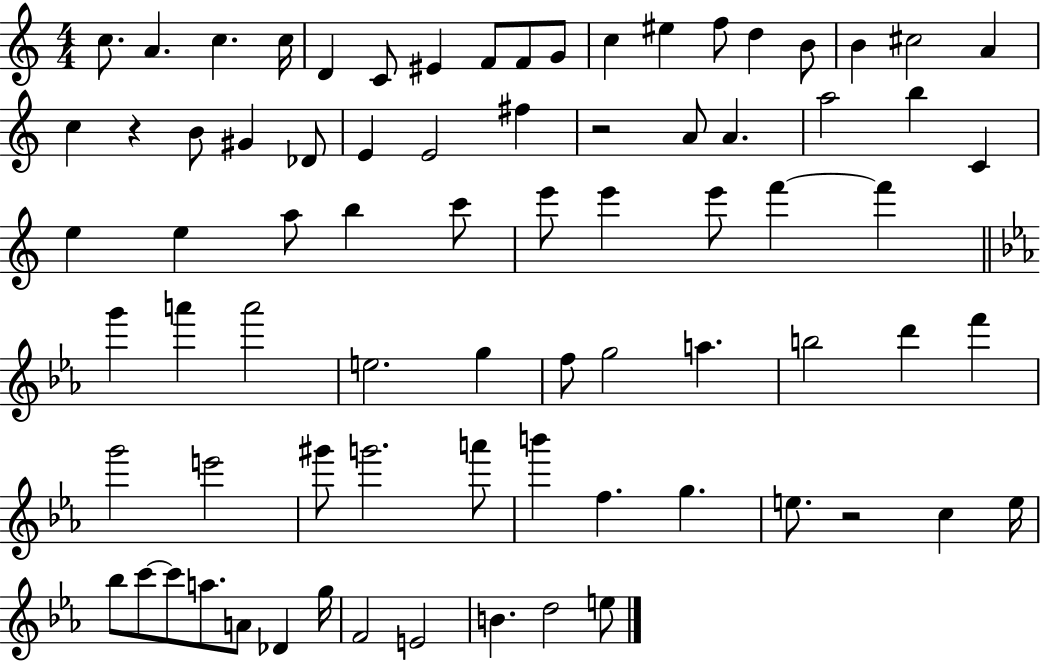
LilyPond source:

{
  \clef treble
  \numericTimeSignature
  \time 4/4
  \key c \major
  c''8. a'4. c''4. c''16 | d'4 c'8 eis'4 f'8 f'8 g'8 | c''4 eis''4 f''8 d''4 b'8 | b'4 cis''2 a'4 | \break c''4 r4 b'8 gis'4 des'8 | e'4 e'2 fis''4 | r2 a'8 a'4. | a''2 b''4 c'4 | \break e''4 e''4 a''8 b''4 c'''8 | e'''8 e'''4 e'''8 f'''4~ f'''4 | \bar "||" \break \key ees \major g'''4 a'''4 a'''2 | e''2. g''4 | f''8 g''2 a''4. | b''2 d'''4 f'''4 | \break g'''2 e'''2 | gis'''8 g'''2. a'''8 | b'''4 f''4. g''4. | e''8. r2 c''4 e''16 | \break bes''8 c'''8~ c'''8 a''8. a'8 des'4 g''16 | f'2 e'2 | b'4. d''2 e''8 | \bar "|."
}